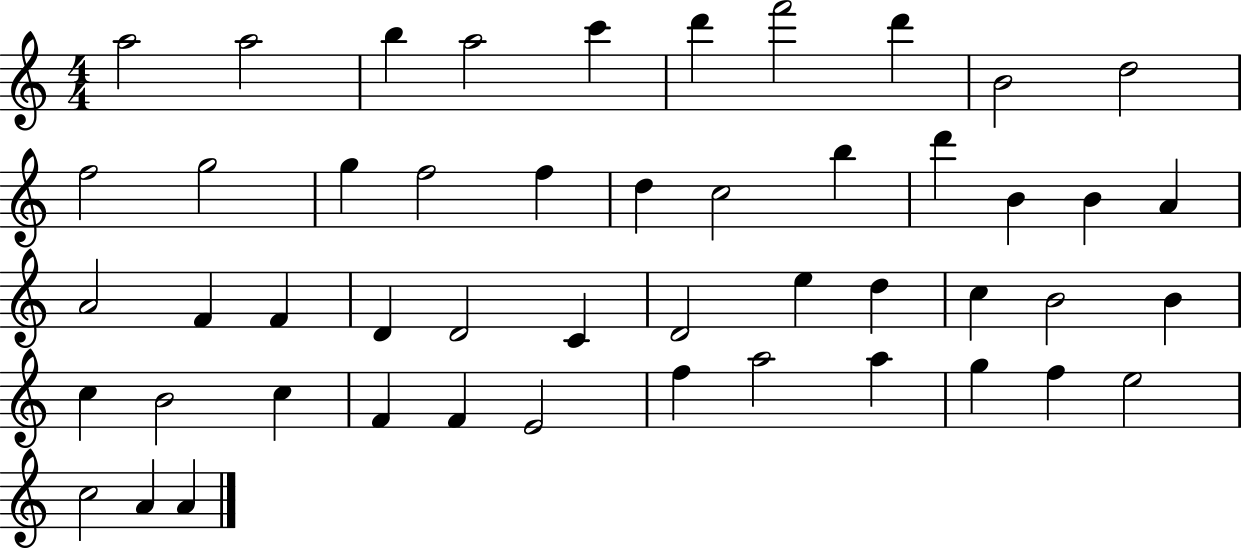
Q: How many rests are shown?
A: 0